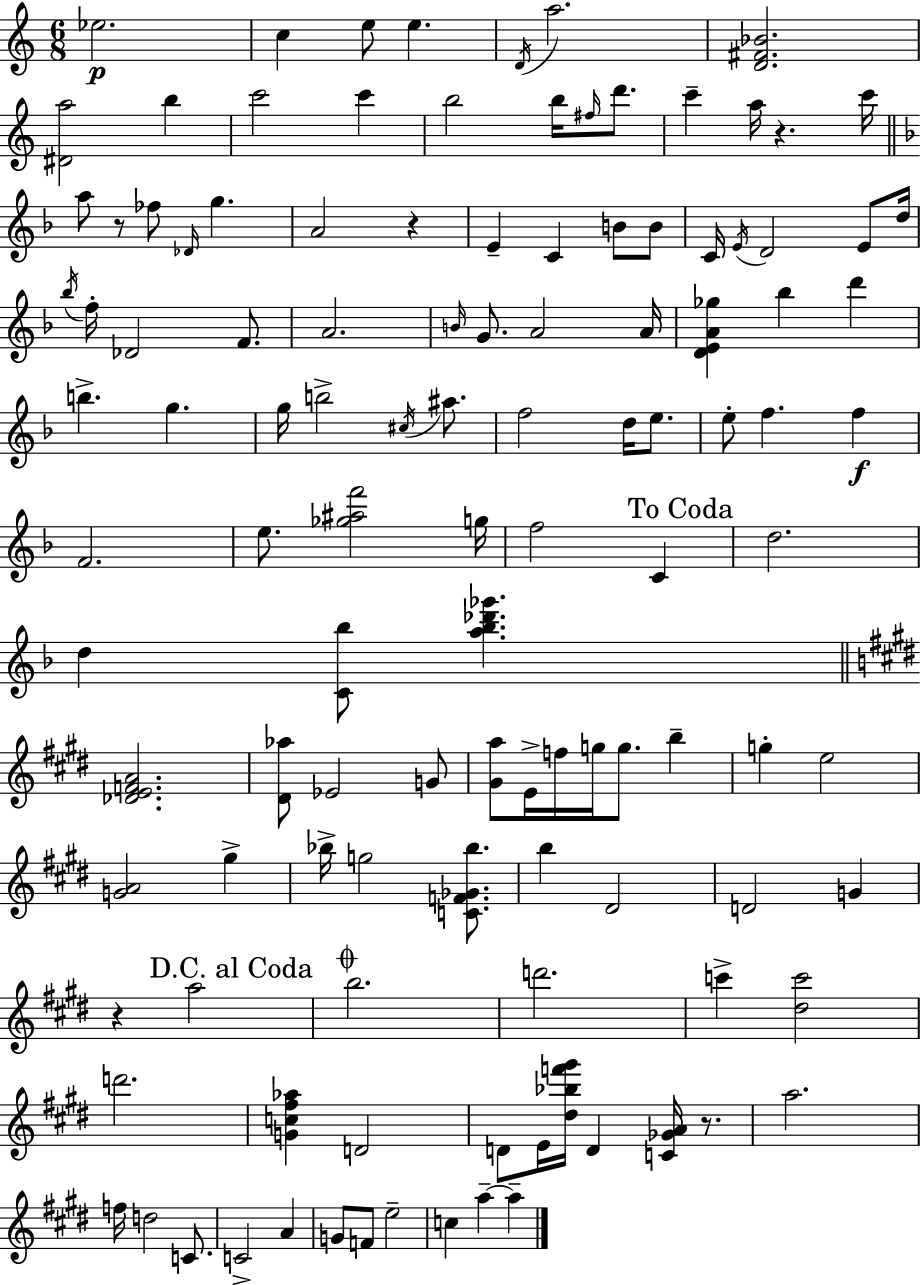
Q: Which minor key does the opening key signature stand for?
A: A minor